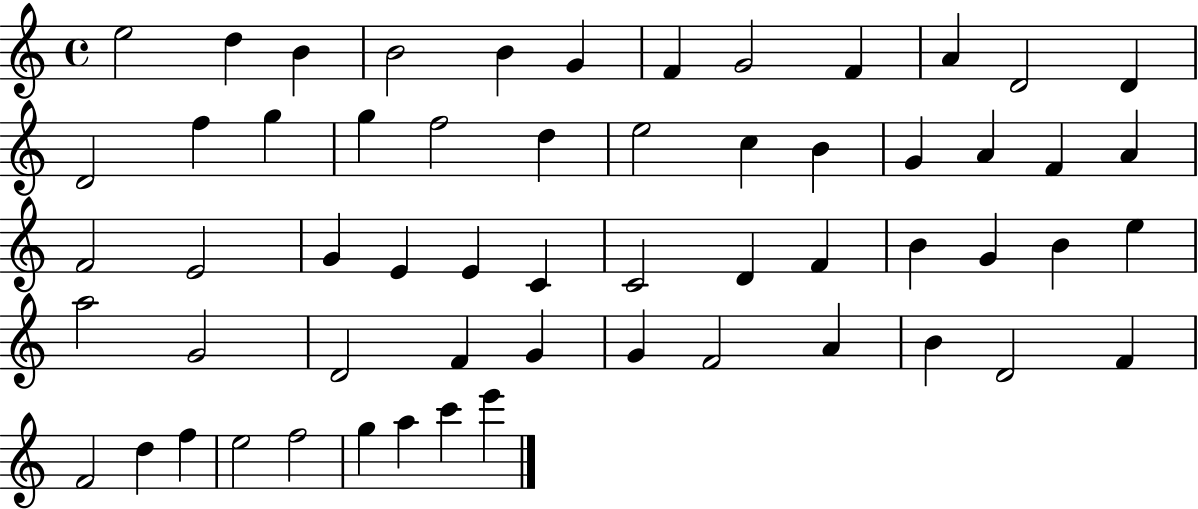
{
  \clef treble
  \time 4/4
  \defaultTimeSignature
  \key c \major
  e''2 d''4 b'4 | b'2 b'4 g'4 | f'4 g'2 f'4 | a'4 d'2 d'4 | \break d'2 f''4 g''4 | g''4 f''2 d''4 | e''2 c''4 b'4 | g'4 a'4 f'4 a'4 | \break f'2 e'2 | g'4 e'4 e'4 c'4 | c'2 d'4 f'4 | b'4 g'4 b'4 e''4 | \break a''2 g'2 | d'2 f'4 g'4 | g'4 f'2 a'4 | b'4 d'2 f'4 | \break f'2 d''4 f''4 | e''2 f''2 | g''4 a''4 c'''4 e'''4 | \bar "|."
}